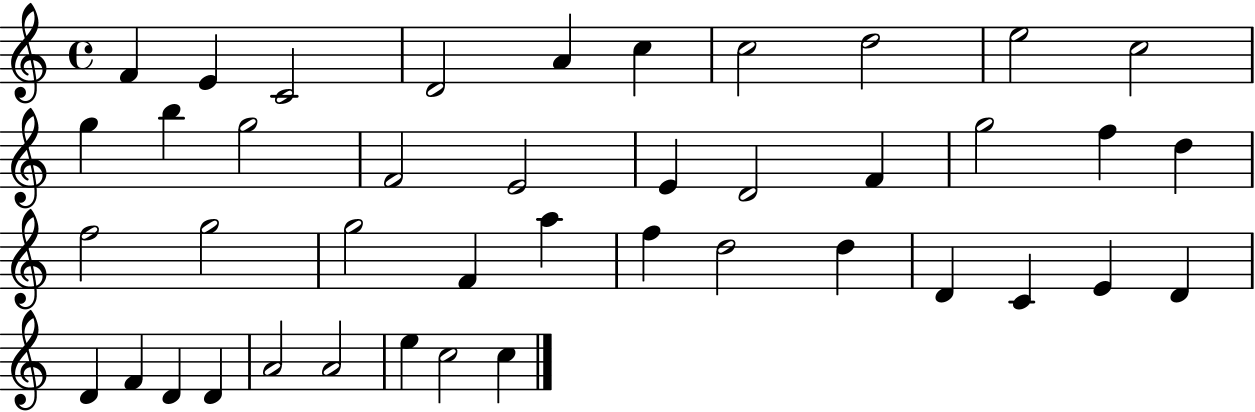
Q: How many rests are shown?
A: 0